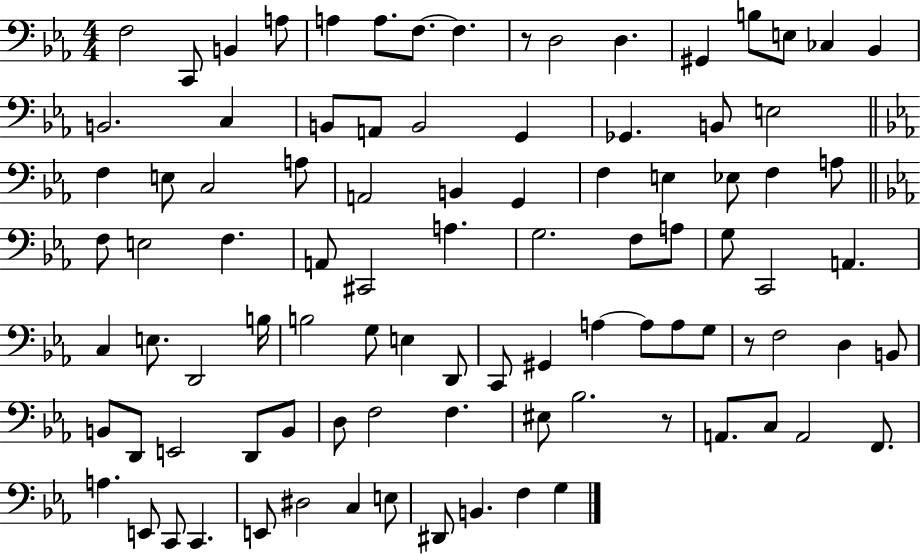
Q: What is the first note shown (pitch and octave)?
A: F3